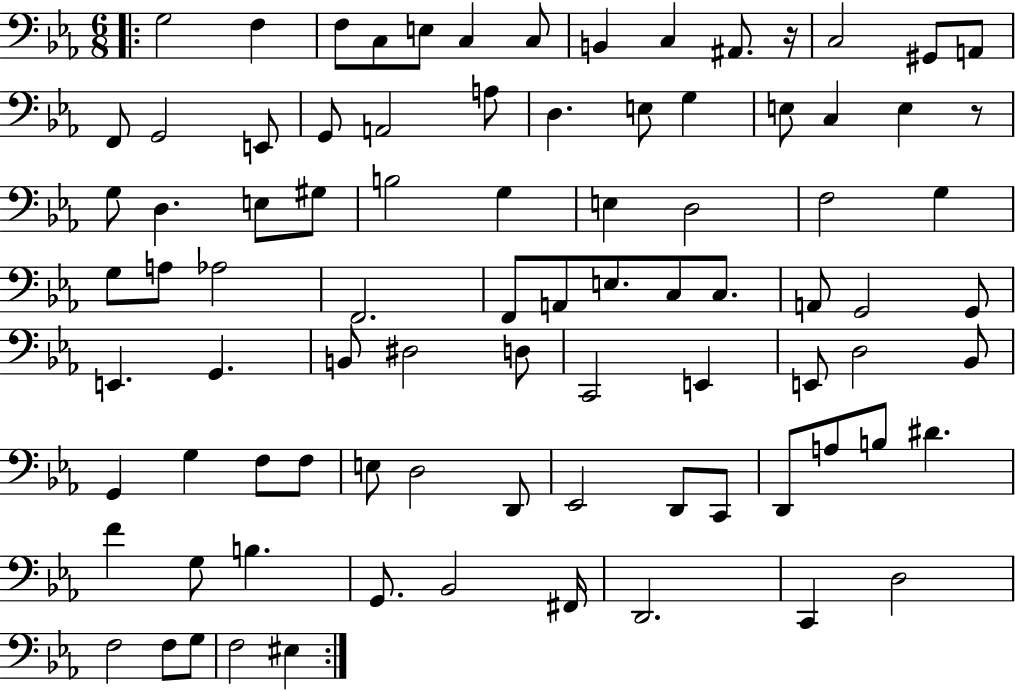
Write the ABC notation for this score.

X:1
T:
M:6/8
L:1/8
K:Eb clef=bass
|: G,4 F,2 | F, C, =E, C,2 C, | =B,,2 C,2 ^A,,3/2 z/2 | C,4 ^G,, =A,, |
F,, G,,4 =E,, | G,, =A,,4 =A, | D,3 =E, G,2 | =E, C,2 =E,2 z |
G, D,3 =E, ^G, | =B,4 G,2 | =E,2 D,4 | F,4 G,2 |
G, =A, _A,4 | F,,6 | F,, =A,, =E,3/2 C, C,3/2 | =A,, G,,4 G,, |
=E,,3 G,,3 | =B,, ^D,4 =D, | C,,4 =E,,2 | =E,, D,4 B,, |
G,,2 G,2 F, F, | =E, D,4 D,, | E,,4 D,, C,, | D,, =A, =B, ^D3 |
F2 G, =B,3 | G,,3/2 B,,4 ^F,,/2 | D,,6 | C,,2 D,4 |
F,4 F, G, | F,4 ^E,2 :|